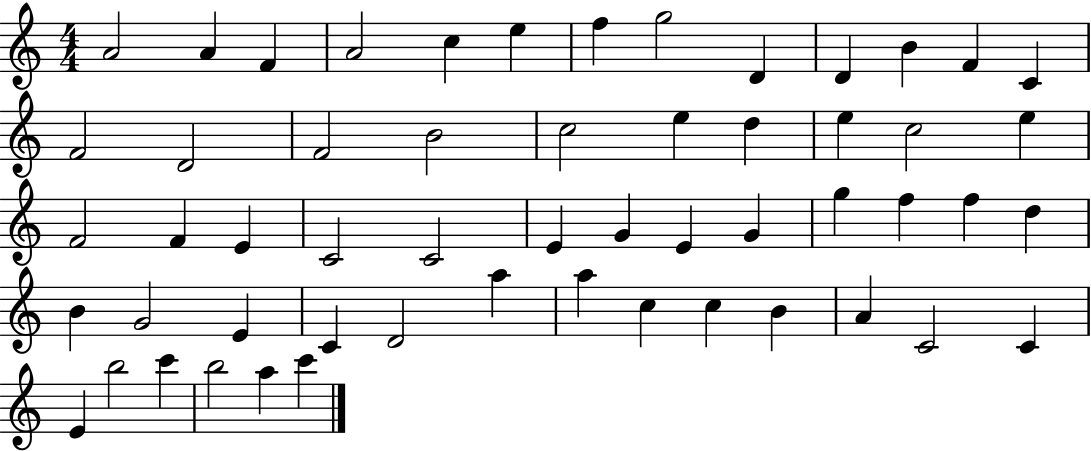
A4/h A4/q F4/q A4/h C5/q E5/q F5/q G5/h D4/q D4/q B4/q F4/q C4/q F4/h D4/h F4/h B4/h C5/h E5/q D5/q E5/q C5/h E5/q F4/h F4/q E4/q C4/h C4/h E4/q G4/q E4/q G4/q G5/q F5/q F5/q D5/q B4/q G4/h E4/q C4/q D4/h A5/q A5/q C5/q C5/q B4/q A4/q C4/h C4/q E4/q B5/h C6/q B5/h A5/q C6/q